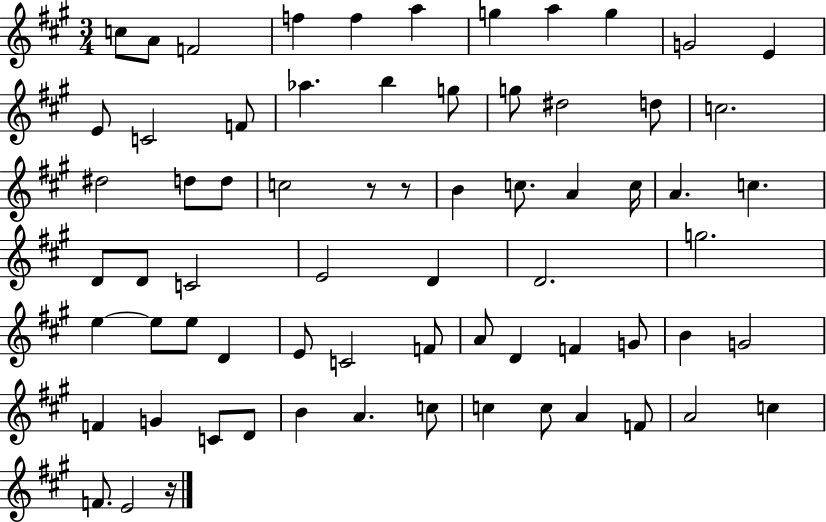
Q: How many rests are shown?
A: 3